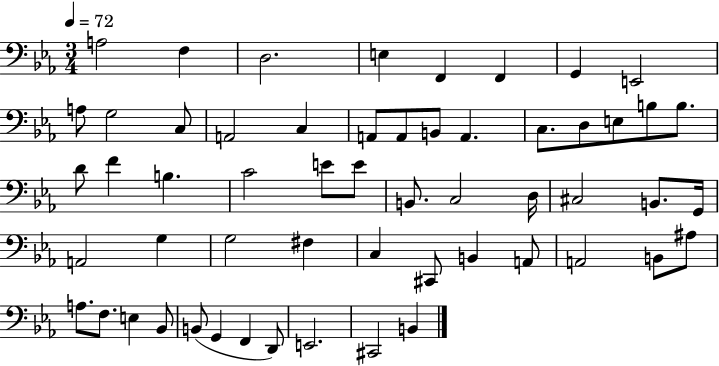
X:1
T:
M:3/4
L:1/8
Q:1/4=72
K:Eb clef=bass
=A,4 F,2 | D,6 | =E,2 F,,2 F,,2 | G,,2 =E,,4 |
=A, G,4 C, | =A,,4 C,2 | =A,, =A,, =B,, =A,,3 | C,3/2 D, =E, =B, =B,3/2 |
D F2 =B,3 | C4 =E =E | =B,,3/2 C,4 D,/2 | ^C,4 =B,,3/2 G,,/2 |
=A,,4 G,2 | G,4 ^F,2 | C,2 ^C,, =B,,2 =A,, | =A,,4 =B,, ^A, |
=A,3/2 F,3/2 =E,2 B,, | (=B,, G,,2 F,,2 D,,) | =E,,6 | ^C,,4 =B,,2 |]